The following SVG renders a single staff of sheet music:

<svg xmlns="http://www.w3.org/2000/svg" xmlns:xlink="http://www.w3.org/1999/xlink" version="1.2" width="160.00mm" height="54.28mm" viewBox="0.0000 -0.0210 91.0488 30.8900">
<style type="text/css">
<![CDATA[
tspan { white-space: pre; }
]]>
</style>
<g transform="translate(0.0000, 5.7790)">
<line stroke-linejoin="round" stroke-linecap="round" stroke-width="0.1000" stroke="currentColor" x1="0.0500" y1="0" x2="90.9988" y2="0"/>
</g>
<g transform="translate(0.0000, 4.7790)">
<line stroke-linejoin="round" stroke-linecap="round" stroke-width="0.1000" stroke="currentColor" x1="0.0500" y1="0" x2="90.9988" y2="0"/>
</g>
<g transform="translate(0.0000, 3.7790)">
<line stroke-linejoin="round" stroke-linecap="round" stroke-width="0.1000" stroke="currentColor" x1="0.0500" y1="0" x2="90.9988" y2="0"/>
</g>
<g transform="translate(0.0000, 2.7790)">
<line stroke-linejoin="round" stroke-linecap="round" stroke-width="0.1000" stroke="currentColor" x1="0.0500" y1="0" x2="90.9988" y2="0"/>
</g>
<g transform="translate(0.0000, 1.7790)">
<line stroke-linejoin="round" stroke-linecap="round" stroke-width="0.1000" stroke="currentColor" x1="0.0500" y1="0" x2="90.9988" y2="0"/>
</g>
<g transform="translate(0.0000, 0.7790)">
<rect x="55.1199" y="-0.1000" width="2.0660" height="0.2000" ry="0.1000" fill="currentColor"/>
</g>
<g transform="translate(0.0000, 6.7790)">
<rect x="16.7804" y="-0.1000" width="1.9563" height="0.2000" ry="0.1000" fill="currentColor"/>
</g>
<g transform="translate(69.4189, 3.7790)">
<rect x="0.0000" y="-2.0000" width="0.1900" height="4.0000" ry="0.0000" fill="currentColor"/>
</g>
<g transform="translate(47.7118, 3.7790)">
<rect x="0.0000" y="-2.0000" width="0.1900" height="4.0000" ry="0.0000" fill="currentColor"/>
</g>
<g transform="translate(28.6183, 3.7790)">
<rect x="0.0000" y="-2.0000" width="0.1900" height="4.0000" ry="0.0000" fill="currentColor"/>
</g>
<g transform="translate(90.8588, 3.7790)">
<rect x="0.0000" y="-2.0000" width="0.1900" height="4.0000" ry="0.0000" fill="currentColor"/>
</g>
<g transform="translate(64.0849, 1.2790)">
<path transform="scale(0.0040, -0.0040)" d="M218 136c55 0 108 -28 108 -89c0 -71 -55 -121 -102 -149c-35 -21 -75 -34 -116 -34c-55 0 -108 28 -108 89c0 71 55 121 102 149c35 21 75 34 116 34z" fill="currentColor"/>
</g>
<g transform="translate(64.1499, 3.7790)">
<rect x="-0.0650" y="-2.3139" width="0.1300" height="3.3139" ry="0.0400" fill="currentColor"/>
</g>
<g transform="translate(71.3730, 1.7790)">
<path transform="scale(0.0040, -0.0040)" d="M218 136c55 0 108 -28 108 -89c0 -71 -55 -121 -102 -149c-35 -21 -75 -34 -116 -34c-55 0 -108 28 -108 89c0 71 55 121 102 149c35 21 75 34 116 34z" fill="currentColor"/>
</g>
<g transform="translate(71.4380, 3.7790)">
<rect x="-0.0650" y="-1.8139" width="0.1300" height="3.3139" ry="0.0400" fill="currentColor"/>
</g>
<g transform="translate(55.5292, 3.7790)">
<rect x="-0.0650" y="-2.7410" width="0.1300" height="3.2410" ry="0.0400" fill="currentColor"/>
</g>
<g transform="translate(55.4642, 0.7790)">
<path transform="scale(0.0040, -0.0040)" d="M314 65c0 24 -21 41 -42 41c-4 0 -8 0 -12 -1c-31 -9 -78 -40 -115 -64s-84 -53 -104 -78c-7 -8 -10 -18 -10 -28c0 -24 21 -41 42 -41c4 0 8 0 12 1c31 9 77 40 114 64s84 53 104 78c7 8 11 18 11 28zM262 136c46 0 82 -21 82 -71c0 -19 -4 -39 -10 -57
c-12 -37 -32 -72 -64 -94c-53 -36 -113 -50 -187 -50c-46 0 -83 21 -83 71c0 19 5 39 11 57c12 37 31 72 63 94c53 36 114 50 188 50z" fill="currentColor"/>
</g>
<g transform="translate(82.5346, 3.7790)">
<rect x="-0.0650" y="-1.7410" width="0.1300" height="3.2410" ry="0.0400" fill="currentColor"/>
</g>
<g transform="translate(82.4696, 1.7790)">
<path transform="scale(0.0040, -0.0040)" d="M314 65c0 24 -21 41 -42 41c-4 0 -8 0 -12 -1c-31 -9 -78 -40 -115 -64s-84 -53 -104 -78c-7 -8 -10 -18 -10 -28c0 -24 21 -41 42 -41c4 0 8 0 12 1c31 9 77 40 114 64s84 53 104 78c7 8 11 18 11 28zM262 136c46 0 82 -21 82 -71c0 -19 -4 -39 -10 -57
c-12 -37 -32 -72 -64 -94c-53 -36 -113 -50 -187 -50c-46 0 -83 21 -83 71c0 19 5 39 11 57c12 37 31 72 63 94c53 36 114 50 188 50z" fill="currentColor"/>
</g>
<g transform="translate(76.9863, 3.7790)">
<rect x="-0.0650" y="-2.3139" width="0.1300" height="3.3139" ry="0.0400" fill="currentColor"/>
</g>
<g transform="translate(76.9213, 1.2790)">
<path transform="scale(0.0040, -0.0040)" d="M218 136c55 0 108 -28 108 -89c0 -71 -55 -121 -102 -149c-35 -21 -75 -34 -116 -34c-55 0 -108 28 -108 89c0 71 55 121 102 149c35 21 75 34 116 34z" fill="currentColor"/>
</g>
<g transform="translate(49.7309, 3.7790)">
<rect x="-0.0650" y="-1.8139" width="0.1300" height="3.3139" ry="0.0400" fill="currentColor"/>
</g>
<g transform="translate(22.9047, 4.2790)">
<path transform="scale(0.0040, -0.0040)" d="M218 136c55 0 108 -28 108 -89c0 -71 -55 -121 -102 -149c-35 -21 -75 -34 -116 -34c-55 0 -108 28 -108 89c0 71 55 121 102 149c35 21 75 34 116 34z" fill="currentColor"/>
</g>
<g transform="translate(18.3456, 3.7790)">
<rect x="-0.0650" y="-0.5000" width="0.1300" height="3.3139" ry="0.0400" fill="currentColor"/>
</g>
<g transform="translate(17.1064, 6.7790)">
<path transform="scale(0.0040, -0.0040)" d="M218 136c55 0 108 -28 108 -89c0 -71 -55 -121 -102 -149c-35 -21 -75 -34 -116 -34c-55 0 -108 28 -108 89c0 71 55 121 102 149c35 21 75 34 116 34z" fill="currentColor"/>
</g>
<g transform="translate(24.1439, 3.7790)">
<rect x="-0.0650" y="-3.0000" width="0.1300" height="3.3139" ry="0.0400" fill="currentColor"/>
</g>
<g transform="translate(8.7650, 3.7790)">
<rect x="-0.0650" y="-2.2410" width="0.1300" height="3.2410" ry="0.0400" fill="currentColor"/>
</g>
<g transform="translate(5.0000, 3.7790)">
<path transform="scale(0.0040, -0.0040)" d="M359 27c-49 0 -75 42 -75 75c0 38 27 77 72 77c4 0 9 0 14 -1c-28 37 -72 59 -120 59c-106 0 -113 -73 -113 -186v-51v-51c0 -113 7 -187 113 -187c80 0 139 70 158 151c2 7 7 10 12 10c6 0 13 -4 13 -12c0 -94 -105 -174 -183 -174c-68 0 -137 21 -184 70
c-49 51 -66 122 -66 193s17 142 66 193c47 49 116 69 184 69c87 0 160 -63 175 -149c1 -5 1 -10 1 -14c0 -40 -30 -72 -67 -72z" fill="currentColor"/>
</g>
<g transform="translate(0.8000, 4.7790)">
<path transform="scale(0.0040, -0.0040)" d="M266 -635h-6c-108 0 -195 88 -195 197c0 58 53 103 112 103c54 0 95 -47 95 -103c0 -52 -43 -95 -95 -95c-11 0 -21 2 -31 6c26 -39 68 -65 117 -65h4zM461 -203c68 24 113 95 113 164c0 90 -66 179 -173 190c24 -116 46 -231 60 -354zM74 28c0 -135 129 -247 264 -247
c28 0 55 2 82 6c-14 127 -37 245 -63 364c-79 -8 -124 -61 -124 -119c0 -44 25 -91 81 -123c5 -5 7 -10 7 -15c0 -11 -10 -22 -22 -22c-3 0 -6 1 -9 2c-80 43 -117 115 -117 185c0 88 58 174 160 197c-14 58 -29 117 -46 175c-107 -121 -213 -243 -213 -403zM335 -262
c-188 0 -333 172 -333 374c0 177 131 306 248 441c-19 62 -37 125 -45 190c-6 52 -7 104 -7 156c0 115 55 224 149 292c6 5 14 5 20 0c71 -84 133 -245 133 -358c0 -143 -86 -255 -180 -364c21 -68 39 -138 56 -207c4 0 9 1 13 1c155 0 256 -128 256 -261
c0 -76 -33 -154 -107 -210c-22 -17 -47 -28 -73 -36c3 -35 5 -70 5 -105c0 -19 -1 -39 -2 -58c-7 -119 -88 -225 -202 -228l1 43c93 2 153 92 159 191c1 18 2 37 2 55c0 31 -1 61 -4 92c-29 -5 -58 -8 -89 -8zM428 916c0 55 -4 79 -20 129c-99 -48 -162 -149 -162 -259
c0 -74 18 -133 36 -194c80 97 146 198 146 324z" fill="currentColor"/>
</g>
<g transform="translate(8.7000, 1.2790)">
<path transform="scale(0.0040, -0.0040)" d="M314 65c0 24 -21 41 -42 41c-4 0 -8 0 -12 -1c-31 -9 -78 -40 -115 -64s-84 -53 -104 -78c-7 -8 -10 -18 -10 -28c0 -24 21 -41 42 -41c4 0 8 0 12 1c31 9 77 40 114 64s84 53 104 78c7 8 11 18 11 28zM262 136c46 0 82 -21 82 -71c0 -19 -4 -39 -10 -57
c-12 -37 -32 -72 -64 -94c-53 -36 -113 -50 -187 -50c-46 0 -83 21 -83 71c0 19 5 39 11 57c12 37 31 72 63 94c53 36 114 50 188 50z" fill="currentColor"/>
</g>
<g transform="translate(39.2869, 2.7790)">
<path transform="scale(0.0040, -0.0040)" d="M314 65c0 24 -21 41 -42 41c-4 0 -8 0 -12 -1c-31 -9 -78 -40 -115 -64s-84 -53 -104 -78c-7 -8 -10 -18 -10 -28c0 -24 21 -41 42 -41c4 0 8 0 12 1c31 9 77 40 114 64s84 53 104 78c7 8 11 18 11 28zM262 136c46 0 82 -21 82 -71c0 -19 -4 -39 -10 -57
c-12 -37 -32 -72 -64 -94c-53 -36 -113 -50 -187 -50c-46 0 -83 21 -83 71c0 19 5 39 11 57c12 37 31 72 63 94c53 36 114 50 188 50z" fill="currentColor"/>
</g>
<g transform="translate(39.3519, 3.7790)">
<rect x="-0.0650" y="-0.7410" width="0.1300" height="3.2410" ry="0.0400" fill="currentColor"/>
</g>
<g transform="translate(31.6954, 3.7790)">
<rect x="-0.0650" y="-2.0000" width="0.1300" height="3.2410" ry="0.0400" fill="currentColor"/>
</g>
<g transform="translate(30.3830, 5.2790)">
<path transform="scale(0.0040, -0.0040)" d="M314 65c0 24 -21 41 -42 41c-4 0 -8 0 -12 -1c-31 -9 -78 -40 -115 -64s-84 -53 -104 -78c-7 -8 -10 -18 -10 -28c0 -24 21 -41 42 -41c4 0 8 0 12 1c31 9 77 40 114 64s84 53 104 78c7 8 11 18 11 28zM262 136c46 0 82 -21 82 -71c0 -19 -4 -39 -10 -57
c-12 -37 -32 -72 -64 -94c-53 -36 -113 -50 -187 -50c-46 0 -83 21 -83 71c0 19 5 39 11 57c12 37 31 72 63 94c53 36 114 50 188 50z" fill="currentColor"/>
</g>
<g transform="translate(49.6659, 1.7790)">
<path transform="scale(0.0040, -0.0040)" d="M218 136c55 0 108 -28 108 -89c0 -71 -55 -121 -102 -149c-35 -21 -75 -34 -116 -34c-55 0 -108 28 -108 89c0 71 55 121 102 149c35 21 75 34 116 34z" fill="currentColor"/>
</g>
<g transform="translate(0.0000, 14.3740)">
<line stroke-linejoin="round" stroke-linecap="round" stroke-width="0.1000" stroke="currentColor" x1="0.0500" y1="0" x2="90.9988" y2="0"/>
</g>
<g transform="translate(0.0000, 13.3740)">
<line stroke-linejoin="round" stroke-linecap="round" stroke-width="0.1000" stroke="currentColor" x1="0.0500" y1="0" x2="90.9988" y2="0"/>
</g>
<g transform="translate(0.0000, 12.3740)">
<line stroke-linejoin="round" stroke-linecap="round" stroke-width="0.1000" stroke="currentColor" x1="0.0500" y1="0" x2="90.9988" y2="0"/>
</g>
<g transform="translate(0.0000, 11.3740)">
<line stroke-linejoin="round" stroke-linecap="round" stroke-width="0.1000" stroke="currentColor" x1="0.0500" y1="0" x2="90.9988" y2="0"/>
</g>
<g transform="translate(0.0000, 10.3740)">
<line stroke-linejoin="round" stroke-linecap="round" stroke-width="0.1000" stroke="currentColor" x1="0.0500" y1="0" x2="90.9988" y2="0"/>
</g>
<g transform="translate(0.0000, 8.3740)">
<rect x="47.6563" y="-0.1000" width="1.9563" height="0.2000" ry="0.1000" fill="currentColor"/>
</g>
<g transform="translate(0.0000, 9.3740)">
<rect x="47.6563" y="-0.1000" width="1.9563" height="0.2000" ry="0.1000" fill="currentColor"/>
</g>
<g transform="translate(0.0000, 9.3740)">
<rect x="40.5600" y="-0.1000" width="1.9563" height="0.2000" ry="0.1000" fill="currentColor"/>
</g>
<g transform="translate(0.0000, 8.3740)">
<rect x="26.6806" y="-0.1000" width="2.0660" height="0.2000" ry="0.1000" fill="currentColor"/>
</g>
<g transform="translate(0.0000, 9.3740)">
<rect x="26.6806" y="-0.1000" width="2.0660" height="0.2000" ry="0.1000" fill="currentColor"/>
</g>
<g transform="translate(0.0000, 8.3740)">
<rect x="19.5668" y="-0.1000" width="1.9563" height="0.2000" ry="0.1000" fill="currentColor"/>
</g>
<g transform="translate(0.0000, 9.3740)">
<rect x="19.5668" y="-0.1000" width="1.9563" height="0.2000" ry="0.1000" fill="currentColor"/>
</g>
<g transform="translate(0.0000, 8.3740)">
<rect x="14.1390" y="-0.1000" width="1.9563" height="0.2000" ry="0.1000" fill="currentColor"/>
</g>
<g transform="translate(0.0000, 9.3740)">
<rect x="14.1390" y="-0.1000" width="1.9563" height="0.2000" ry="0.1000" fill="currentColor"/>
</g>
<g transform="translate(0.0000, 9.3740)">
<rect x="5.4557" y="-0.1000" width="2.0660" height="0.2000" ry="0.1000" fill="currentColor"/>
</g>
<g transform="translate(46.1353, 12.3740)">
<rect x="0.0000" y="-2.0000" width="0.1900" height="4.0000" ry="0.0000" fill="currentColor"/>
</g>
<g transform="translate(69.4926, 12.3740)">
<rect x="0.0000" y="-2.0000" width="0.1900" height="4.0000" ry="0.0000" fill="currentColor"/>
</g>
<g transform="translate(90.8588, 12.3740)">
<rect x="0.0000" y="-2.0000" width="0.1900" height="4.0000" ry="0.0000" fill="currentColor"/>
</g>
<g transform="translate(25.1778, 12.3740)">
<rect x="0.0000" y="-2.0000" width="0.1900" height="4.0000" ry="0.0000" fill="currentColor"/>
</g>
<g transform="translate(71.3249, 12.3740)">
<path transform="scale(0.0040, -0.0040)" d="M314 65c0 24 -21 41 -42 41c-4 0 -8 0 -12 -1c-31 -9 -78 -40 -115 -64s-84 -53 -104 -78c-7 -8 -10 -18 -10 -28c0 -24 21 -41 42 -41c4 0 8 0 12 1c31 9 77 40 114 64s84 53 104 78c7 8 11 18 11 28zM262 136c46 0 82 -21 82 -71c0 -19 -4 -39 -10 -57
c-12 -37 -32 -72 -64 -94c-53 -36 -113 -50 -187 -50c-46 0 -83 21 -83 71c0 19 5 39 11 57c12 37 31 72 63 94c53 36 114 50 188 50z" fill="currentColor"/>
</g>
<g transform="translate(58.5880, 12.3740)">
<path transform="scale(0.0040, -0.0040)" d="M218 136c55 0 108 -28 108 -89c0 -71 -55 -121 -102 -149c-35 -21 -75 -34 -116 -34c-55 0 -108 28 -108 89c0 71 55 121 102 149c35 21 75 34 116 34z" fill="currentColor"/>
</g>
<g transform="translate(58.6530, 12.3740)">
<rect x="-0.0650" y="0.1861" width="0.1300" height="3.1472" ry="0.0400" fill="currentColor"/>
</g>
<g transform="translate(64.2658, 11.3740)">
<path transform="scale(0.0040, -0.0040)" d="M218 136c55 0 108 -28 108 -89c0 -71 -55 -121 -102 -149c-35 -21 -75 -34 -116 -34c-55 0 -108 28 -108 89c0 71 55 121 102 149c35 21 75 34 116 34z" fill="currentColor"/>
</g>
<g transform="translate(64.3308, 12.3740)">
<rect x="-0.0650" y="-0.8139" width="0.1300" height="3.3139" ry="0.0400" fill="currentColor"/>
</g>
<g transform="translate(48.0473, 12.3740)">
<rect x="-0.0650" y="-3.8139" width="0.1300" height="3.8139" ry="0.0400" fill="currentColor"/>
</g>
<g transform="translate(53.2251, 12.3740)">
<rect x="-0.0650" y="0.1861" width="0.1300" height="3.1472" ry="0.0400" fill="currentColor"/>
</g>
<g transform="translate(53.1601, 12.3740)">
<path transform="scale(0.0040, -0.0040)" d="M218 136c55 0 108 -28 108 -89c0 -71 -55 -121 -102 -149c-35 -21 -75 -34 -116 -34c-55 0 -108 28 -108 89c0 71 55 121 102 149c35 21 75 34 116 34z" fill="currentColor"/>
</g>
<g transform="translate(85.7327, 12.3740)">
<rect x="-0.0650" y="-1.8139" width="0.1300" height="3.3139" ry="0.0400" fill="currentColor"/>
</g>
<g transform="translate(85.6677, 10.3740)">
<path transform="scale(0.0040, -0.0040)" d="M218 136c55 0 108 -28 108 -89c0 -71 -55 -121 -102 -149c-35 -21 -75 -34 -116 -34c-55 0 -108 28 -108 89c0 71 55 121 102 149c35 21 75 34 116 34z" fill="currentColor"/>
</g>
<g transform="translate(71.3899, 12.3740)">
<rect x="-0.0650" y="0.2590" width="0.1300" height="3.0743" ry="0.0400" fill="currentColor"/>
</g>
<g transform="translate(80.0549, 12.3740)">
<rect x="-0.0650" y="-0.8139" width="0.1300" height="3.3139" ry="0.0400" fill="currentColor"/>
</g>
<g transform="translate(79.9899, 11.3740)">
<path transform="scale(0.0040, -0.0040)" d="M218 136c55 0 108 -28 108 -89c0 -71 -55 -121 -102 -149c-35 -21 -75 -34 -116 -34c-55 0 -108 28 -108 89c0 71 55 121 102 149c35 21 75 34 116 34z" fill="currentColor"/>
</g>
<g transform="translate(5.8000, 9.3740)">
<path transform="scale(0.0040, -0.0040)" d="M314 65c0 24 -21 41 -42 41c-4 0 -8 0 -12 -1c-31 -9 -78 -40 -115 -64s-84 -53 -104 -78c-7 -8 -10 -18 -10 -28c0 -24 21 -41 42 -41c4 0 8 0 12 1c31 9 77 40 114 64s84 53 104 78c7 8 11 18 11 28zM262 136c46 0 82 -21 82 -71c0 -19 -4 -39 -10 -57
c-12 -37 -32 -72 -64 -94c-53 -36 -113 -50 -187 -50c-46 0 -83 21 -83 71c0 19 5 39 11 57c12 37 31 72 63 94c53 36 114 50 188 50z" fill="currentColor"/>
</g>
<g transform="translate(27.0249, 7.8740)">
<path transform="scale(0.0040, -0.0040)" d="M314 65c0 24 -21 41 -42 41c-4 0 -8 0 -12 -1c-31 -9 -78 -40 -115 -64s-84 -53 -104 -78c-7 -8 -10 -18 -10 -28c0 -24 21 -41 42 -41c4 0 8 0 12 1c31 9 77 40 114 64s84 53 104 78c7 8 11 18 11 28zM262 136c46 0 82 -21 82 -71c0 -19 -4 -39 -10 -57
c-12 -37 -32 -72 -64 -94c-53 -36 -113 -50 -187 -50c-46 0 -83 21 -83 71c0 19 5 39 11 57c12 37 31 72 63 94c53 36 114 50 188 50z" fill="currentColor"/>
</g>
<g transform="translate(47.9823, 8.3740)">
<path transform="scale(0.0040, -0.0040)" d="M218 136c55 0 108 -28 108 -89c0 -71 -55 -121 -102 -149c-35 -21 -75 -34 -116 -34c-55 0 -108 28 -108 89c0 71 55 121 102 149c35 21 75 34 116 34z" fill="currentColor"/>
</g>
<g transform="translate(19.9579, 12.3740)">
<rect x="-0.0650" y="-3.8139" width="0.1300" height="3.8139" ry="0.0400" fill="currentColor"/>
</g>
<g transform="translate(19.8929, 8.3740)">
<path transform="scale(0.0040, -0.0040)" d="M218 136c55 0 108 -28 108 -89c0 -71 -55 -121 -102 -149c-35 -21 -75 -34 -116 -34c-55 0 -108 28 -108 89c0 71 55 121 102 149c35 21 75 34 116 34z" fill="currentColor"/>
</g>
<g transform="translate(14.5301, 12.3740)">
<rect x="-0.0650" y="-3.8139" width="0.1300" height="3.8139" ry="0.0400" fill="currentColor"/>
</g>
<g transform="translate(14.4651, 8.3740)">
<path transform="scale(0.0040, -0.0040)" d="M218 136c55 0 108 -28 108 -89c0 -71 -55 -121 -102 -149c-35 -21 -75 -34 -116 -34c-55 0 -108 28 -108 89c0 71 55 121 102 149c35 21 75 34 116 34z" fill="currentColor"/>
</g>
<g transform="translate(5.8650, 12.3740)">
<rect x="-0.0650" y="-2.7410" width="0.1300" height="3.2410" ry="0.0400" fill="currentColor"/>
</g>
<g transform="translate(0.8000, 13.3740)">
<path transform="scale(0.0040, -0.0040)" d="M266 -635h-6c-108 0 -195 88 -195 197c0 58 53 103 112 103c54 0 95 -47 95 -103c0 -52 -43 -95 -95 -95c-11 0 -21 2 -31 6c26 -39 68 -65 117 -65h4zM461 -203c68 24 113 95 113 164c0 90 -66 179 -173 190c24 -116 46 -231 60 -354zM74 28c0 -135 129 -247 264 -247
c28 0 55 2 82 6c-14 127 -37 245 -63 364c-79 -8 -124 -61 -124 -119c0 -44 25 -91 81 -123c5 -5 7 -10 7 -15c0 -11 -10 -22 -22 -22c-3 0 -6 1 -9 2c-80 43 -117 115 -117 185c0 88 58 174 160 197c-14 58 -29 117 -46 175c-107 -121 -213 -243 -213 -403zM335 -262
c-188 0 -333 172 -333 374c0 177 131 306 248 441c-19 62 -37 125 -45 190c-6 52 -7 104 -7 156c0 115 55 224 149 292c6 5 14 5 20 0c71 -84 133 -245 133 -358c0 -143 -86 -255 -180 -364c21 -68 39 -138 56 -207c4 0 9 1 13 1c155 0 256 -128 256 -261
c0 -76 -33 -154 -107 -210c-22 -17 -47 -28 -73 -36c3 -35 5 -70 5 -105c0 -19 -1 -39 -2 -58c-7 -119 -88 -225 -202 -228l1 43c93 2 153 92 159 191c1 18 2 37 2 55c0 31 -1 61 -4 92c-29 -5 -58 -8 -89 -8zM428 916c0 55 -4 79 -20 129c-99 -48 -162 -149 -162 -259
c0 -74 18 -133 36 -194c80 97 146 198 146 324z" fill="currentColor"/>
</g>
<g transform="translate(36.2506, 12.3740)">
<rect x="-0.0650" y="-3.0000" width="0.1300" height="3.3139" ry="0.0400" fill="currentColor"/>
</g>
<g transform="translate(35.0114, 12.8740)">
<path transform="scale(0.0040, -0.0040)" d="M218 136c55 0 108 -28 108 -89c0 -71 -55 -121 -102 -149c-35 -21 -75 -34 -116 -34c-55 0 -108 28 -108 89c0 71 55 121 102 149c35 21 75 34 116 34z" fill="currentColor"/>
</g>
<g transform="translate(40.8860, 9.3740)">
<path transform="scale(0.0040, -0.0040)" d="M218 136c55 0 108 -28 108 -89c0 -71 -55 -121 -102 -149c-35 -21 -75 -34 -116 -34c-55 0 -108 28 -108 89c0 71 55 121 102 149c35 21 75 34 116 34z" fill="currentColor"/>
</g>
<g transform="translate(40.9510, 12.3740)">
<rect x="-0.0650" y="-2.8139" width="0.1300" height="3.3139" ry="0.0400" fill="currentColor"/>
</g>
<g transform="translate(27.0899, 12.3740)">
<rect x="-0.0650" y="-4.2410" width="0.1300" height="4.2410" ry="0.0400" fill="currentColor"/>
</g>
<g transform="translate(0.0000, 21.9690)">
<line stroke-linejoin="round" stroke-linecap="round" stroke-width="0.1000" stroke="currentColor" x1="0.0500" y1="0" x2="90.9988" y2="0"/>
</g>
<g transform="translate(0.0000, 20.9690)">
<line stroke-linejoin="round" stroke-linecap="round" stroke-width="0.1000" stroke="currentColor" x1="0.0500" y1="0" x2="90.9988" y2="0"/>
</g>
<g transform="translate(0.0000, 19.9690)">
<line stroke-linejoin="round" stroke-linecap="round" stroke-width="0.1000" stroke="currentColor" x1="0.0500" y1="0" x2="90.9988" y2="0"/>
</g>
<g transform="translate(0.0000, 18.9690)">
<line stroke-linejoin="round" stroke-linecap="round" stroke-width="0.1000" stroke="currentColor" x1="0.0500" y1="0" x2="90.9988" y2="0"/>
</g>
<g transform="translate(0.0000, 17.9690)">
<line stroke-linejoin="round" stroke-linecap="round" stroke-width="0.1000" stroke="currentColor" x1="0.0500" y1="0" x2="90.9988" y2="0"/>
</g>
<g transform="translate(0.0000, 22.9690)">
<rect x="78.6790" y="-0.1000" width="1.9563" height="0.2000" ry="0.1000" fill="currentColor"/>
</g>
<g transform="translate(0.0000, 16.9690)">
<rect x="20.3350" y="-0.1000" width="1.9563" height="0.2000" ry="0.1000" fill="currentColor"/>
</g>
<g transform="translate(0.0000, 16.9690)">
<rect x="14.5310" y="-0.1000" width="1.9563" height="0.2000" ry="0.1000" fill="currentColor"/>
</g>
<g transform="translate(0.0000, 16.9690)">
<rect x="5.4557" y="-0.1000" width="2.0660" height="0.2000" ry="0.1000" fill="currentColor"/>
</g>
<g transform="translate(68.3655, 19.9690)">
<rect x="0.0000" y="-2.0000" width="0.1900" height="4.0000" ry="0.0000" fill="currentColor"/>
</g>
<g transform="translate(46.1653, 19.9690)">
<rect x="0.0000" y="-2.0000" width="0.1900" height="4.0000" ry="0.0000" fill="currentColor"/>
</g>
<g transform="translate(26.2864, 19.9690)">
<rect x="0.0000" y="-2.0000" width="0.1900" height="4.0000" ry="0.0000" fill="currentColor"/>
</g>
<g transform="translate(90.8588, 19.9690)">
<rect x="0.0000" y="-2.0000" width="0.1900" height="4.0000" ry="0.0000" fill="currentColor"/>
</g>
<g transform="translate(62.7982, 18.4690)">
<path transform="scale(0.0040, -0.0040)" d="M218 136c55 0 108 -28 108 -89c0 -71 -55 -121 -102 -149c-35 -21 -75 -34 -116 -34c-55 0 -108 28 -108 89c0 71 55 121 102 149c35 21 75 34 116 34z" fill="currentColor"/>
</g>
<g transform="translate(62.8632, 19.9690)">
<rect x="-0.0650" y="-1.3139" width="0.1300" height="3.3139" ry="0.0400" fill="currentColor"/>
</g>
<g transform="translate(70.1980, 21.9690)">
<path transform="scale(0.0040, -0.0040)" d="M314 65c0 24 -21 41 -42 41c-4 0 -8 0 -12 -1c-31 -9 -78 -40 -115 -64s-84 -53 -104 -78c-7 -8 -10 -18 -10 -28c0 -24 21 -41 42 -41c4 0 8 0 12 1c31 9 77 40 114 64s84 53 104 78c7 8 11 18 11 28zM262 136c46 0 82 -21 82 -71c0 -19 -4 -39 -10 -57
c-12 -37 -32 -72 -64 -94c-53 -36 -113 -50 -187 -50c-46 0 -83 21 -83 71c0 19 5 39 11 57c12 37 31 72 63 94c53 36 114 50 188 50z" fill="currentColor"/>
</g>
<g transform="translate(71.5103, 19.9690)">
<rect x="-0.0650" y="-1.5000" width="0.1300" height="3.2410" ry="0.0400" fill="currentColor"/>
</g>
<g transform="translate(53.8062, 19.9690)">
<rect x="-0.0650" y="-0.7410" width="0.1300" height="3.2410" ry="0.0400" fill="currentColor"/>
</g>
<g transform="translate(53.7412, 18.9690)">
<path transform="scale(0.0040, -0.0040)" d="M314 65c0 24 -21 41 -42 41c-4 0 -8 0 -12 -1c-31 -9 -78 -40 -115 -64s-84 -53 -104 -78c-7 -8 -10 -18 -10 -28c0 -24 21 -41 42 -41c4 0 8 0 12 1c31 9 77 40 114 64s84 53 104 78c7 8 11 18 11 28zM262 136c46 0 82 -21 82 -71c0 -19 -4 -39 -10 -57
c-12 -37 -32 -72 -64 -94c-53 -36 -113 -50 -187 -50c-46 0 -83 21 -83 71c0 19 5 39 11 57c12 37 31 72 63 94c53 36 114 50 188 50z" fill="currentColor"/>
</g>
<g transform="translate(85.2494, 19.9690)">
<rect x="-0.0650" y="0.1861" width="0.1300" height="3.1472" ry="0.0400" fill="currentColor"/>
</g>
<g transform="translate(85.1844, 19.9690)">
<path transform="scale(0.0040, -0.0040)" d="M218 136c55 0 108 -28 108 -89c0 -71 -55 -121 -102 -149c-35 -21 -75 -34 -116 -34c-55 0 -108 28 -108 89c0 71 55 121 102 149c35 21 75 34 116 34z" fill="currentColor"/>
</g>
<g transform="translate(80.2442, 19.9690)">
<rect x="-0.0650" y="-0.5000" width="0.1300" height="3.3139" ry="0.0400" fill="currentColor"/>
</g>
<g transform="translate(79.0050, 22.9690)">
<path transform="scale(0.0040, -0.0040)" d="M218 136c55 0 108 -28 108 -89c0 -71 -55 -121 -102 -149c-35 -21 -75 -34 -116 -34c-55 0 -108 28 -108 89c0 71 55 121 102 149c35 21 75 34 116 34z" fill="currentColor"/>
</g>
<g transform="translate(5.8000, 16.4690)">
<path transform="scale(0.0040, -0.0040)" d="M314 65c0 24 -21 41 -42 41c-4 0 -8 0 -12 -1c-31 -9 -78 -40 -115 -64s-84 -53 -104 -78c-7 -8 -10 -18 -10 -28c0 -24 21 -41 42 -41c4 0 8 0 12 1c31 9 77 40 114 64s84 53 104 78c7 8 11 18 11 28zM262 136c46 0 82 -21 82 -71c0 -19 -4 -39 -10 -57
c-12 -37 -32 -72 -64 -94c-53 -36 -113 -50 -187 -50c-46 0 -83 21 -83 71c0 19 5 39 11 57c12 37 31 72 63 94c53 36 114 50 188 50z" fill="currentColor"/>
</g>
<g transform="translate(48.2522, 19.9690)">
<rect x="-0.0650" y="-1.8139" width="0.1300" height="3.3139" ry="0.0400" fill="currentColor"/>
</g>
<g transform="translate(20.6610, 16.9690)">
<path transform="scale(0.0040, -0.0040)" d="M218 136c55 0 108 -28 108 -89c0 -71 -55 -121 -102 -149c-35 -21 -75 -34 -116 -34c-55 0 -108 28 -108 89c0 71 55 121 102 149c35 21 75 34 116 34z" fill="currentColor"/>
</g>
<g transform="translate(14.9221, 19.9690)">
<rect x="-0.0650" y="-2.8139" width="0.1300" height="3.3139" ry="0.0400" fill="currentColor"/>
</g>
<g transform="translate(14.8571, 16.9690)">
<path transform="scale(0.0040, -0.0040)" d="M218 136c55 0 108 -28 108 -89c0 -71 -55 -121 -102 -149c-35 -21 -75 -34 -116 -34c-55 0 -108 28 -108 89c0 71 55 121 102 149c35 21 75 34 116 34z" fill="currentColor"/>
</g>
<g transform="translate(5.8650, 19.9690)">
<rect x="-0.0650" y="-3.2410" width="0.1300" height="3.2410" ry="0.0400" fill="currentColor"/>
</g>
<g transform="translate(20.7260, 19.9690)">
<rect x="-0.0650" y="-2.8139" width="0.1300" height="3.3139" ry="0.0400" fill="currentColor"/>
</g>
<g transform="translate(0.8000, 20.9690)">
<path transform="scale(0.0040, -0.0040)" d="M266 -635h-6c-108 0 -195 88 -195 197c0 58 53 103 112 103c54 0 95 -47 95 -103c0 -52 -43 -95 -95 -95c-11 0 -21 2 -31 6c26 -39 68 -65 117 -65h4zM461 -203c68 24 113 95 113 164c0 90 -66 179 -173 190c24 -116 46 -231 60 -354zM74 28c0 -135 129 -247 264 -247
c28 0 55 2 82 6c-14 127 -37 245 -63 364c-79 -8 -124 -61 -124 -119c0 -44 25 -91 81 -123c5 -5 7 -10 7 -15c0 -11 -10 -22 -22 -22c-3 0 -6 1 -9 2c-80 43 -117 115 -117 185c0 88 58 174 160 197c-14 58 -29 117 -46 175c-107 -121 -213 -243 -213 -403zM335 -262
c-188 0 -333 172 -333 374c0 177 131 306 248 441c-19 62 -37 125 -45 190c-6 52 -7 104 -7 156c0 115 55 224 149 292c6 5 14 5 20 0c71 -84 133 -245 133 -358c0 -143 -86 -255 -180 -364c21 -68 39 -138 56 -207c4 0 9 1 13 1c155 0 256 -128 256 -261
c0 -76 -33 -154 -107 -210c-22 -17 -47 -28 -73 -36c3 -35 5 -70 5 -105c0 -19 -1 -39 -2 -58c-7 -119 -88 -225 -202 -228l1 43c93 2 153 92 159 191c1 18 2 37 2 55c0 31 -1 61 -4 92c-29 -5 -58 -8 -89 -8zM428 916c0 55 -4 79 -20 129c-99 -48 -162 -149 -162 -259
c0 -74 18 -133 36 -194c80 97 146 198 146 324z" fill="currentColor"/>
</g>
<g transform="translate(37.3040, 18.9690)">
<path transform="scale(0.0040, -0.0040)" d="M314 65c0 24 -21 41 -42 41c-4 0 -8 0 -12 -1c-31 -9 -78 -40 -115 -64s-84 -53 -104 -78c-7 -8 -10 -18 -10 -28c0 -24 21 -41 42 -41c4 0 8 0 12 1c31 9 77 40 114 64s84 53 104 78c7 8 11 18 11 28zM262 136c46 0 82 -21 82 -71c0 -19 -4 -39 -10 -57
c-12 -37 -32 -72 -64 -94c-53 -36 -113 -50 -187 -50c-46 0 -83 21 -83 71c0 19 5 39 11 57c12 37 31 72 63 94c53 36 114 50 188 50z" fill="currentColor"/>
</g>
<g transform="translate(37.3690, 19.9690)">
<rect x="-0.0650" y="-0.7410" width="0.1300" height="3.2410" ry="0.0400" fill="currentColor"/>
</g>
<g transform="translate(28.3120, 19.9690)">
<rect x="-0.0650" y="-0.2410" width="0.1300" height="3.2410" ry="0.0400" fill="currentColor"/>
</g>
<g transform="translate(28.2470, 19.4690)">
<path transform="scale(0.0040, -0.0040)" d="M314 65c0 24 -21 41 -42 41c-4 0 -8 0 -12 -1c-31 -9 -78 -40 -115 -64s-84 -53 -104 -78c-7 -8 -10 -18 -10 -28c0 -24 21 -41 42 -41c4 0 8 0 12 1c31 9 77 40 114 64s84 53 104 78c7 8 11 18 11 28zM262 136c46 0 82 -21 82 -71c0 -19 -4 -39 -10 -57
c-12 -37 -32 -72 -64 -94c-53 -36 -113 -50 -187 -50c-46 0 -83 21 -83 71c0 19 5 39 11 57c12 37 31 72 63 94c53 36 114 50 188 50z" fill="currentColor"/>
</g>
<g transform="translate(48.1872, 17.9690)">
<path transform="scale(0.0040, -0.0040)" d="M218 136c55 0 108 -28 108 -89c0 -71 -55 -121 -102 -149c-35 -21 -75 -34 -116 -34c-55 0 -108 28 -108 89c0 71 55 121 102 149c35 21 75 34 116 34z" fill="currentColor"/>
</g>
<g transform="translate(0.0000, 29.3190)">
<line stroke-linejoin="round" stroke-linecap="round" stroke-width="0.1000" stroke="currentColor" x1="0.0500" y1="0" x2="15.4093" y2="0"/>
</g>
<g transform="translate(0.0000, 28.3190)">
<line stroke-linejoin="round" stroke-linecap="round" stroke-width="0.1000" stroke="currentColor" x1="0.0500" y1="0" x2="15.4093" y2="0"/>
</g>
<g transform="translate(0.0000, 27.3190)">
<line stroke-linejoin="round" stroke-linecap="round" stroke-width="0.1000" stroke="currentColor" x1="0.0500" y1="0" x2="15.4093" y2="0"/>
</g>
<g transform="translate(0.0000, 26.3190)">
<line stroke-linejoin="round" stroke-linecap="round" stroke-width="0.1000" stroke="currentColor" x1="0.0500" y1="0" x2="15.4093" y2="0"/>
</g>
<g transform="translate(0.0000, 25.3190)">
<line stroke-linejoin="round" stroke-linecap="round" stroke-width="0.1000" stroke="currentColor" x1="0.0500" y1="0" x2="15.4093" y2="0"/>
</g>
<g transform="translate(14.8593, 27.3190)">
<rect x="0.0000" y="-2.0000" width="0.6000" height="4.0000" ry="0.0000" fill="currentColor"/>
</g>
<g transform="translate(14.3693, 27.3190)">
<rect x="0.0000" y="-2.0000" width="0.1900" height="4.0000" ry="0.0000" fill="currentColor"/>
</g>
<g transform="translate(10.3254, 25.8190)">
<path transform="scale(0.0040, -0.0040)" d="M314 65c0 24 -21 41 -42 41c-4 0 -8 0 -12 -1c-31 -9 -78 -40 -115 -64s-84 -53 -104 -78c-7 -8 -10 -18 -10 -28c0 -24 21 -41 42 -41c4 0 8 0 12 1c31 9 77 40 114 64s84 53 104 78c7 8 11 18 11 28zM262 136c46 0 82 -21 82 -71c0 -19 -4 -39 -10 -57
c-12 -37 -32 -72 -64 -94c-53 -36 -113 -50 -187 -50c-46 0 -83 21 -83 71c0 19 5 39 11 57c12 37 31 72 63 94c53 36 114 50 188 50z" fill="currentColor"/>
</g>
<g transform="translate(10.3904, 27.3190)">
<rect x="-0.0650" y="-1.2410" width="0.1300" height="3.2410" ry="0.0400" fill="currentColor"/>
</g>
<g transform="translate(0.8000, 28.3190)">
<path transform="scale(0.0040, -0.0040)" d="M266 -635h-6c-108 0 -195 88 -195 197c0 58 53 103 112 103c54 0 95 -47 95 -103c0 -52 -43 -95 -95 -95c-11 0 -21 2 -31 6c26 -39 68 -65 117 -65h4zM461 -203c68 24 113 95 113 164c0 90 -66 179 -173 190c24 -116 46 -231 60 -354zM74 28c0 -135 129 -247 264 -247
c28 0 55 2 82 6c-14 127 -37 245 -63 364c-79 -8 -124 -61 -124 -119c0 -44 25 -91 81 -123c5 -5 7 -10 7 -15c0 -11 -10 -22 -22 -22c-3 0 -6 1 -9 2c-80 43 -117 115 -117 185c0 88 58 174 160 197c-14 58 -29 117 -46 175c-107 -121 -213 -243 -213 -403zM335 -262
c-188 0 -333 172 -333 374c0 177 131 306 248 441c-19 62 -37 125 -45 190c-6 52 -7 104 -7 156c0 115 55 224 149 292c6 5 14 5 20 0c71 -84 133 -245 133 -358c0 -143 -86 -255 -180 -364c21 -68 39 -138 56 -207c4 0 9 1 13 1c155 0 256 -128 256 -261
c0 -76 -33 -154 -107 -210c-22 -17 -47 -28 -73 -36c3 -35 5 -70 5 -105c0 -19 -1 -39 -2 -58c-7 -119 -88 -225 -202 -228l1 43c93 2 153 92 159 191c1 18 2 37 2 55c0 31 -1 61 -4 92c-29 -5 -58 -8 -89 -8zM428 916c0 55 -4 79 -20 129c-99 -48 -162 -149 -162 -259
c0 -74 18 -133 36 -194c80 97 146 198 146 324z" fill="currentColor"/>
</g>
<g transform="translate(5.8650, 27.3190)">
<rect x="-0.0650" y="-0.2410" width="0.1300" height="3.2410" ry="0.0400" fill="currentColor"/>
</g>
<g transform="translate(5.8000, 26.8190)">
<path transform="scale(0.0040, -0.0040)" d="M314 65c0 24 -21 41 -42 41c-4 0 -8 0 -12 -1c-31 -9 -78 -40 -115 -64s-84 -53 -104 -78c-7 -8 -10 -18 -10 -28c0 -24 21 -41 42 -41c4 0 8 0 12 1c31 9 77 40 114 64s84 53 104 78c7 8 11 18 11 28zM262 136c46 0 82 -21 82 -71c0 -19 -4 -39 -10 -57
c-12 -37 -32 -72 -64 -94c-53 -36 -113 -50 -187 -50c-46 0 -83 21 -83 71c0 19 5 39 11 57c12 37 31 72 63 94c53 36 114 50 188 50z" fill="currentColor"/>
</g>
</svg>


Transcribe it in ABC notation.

X:1
T:
M:C
L:1/8
K:C
g4 C2 A2 | F4 d4 | f2 a4 g2 | f2 g2 f4 |
a4 c'2 c'2 | d'4 A2 a2 | c'2 B2 B2 d2 | B4 d2 f2 |
b4 a2 a2 | c4 d4 | f2 d4 e2 | E4 C2 B2 |
c4 e4 |]